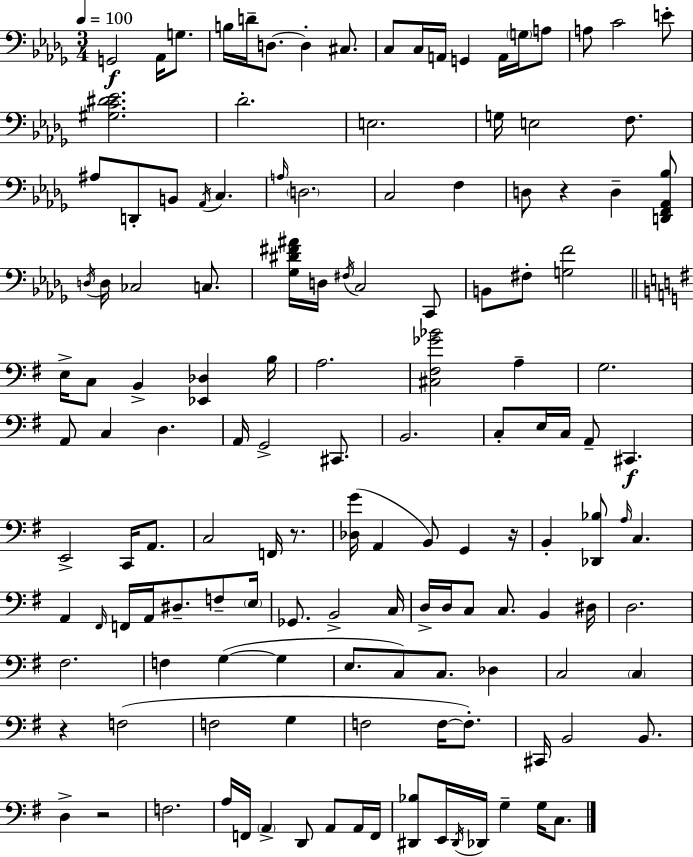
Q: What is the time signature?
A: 3/4